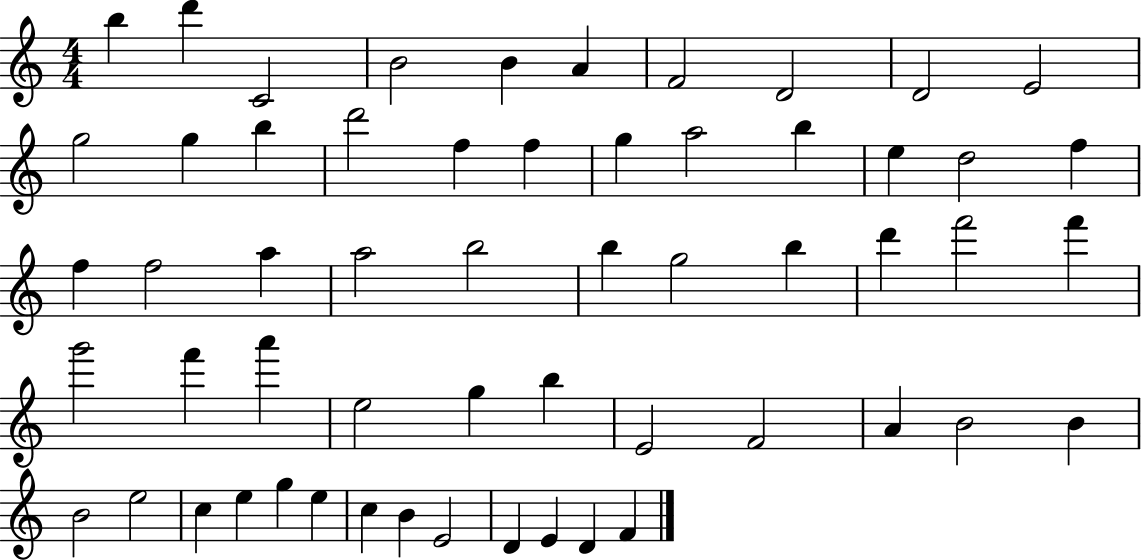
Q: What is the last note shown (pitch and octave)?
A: F4